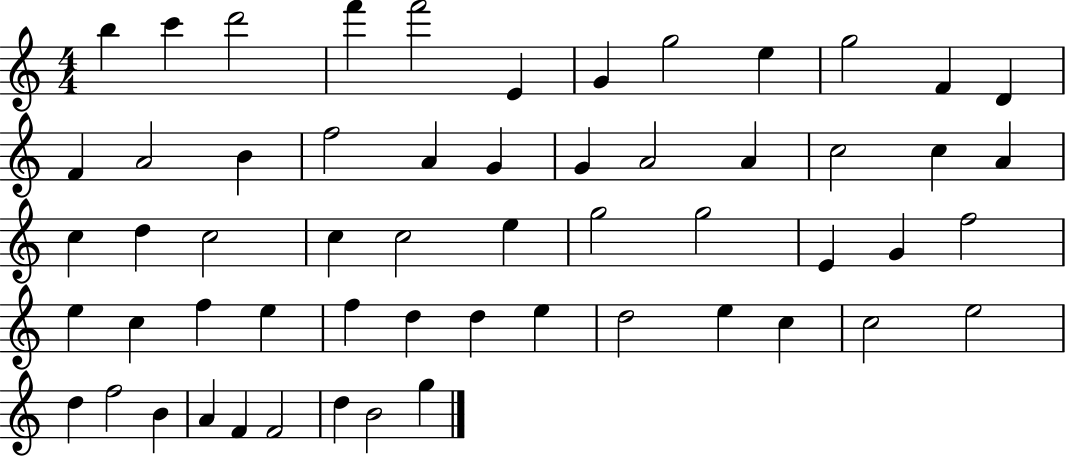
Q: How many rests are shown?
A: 0